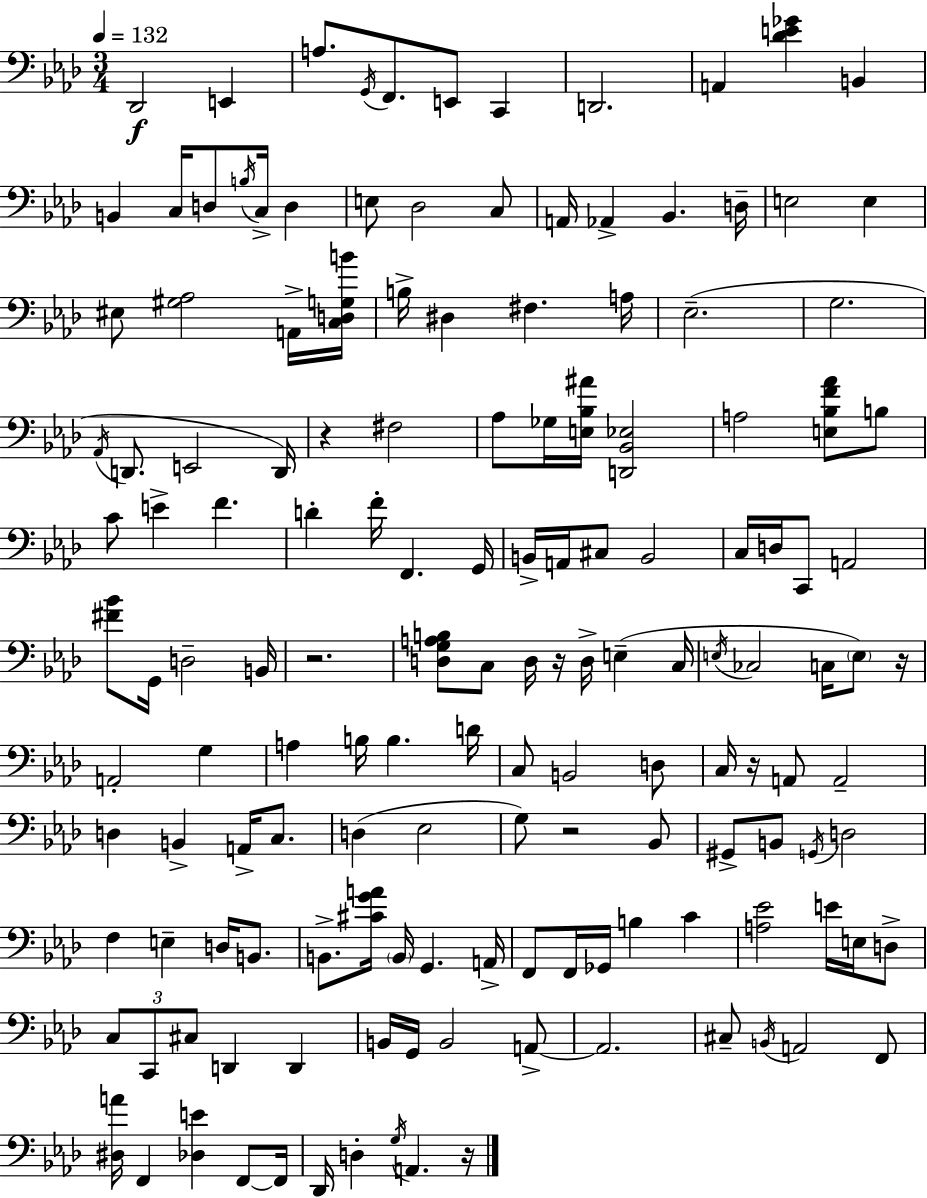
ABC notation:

X:1
T:
M:3/4
L:1/8
Q:1/4=132
K:Ab clef=bass
!f!D,,4 =E,,2 | =A,3/2 {/G,,/2} F,,3/2 =E,, C,,2 | =D,,6 | =A,,2 [D=E_G]2 =B,,2 |
=B,,2 C,/2 =D, {/=B,/2} !accent!C,/2 =D,2 | =E, D,4 C, | =A,,/2 !accent!_A,,2 B,,3 !tenuto!=D,/2 | =E,4 =E,2 |
^E, [^G,A,]4 !accent!=A,,/2 [C,=D,=G,=B]/2 | !accent!=B,/2 ^D,2 ^F,3 =A,/2 | (!tenuto!E,6 | G,6 |
{/A,,/2} =D,,3/2 =E,,4 =D,,/2) | z2 ^F,4 | A, _G,/2 [=E,B,^A]/2 [=D,,B,,_E,]4 | =A,4 [=E,B,F_A] =B, |
C !accent!=E2 F3 | .=D2 .F/2 F,,3 G,,/2 | !accent!=B,,/2 =A,,/2 ^C, =B,,4 | C,/2 =D,/2 C,, =A,,4 |
[^FB] G,,/2 !tenuto!=D,4 =B,,/2 | z6 | [=D,G,=A,=B,] C, =D,/2 z/2 !accent!=D,/2 (!tenuto!=E,2 C,/2 | {/=E,/2} _C,4 =C,/2 =E,) z/2 |
.=A,,4 G,2 | =A,2 =B,/2 =B,3 =D/2 | C, =B,,4 =D, | C,/2 z/2 =A,, !tenuto!=A,,4 |
=D,2 !accent!=B,,2 !accent!=A,,/2 C,3/2 | (=D,2 E,4 | G,) z4 B,, | !accent!^G,, =B,, {/=G,,/2} =D,4 |
F,2 !tenuto!=E,2 =D,/2 =B,,3/2 | !accent!=B,,3/2 [^CG=A]/2 =B,,/2 G,,3 !accent!=A,,/2 | F,, F,,/2 _G,,/2 =B,2 C2 | [=A,E]4 =E/2 =E,/2 !accent!=D, |
(3C, C,, ^C, =D,,2 =D,,2 | =B,,/2 G,,/2 =B,,4 !accent!=A,,- | =A,,6 | !tenuto!^C, {/=B,,/2} =A,,4 F,, |
[^D,=A]/2 F,,2 [_D,=E]2 F,,- F,,/2 | D,,/2 .=D,2 {/G,/2} =A,,3 z/2 |]